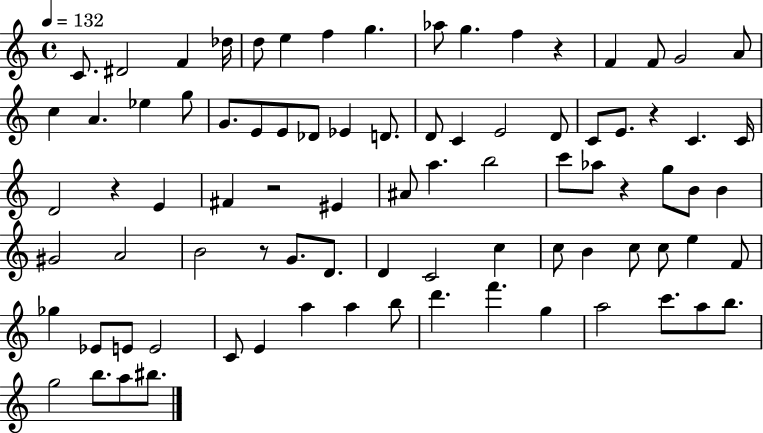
C4/e. D#4/h F4/q Db5/s D5/e E5/q F5/q G5/q. Ab5/e G5/q. F5/q R/q F4/q F4/e G4/h A4/e C5/q A4/q. Eb5/q G5/e G4/e. E4/e E4/e Db4/e Eb4/q D4/e. D4/e C4/q E4/h D4/e C4/e E4/e. R/q C4/q. C4/s D4/h R/q E4/q F#4/q R/h E#4/q A#4/e A5/q. B5/h C6/e Ab5/e R/q G5/e B4/e B4/q G#4/h A4/h B4/h R/e G4/e. D4/e. D4/q C4/h C5/q C5/e B4/q C5/e C5/e E5/q F4/e Gb5/q Eb4/e E4/e E4/h C4/e E4/q A5/q A5/q B5/e D6/q. F6/q. G5/q A5/h C6/e. A5/e B5/e. G5/h B5/e. A5/e B#5/e.